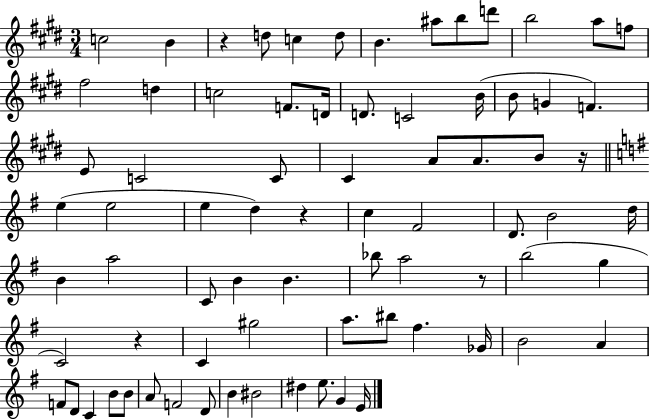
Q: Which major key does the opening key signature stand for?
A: E major